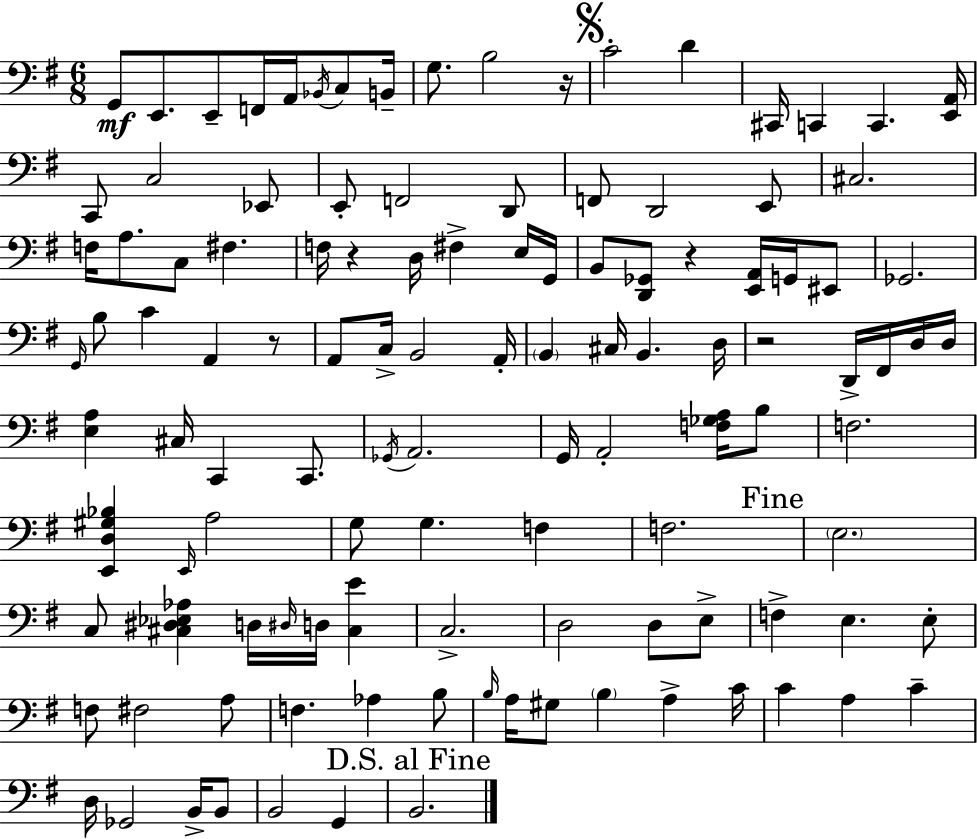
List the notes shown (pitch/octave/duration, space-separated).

G2/e E2/e. E2/e F2/s A2/s {Bb2/s} C3/e B2/s G3/e. B3/h R/s C4/h D4/q C#2/s C2/q C2/q. [E2,A2]/s C2/e C3/h Eb2/e E2/e F2/h D2/e F2/e D2/h E2/e C#3/h. F3/s A3/e. C3/e F#3/q. F3/s R/q D3/s F#3/q E3/s G2/s B2/e [D2,Gb2]/e R/q [E2,A2]/s G2/s E#2/e Gb2/h. {G2/s} B3/e C4/q A2/q R/e A2/e C3/s B2/h A2/s B2/q C#3/s B2/q. D3/s R/h D2/s F#2/s D3/s D3/s [E3,A3]/q C#3/s C2/q C2/e. {Gb2/s} A2/h. G2/s A2/h [F3,Gb3,A3]/s B3/e F3/h. [E2,D3,G#3,Bb3]/q {E2/s} A3/h G3/e G3/q. F3/q F3/h. E3/h. C3/e [C#3,D#3,Eb3,Ab3]/q D3/s {D#3/s} D3/s [C#3,E4]/q C3/h. D3/h D3/e E3/e F3/q E3/q. E3/e F3/e F#3/h A3/e F3/q. Ab3/q B3/e {B3/s} A3/s G#3/e B3/q A3/q C4/s C4/q A3/q C4/q D3/s Gb2/h B2/s B2/e B2/h G2/q B2/h.